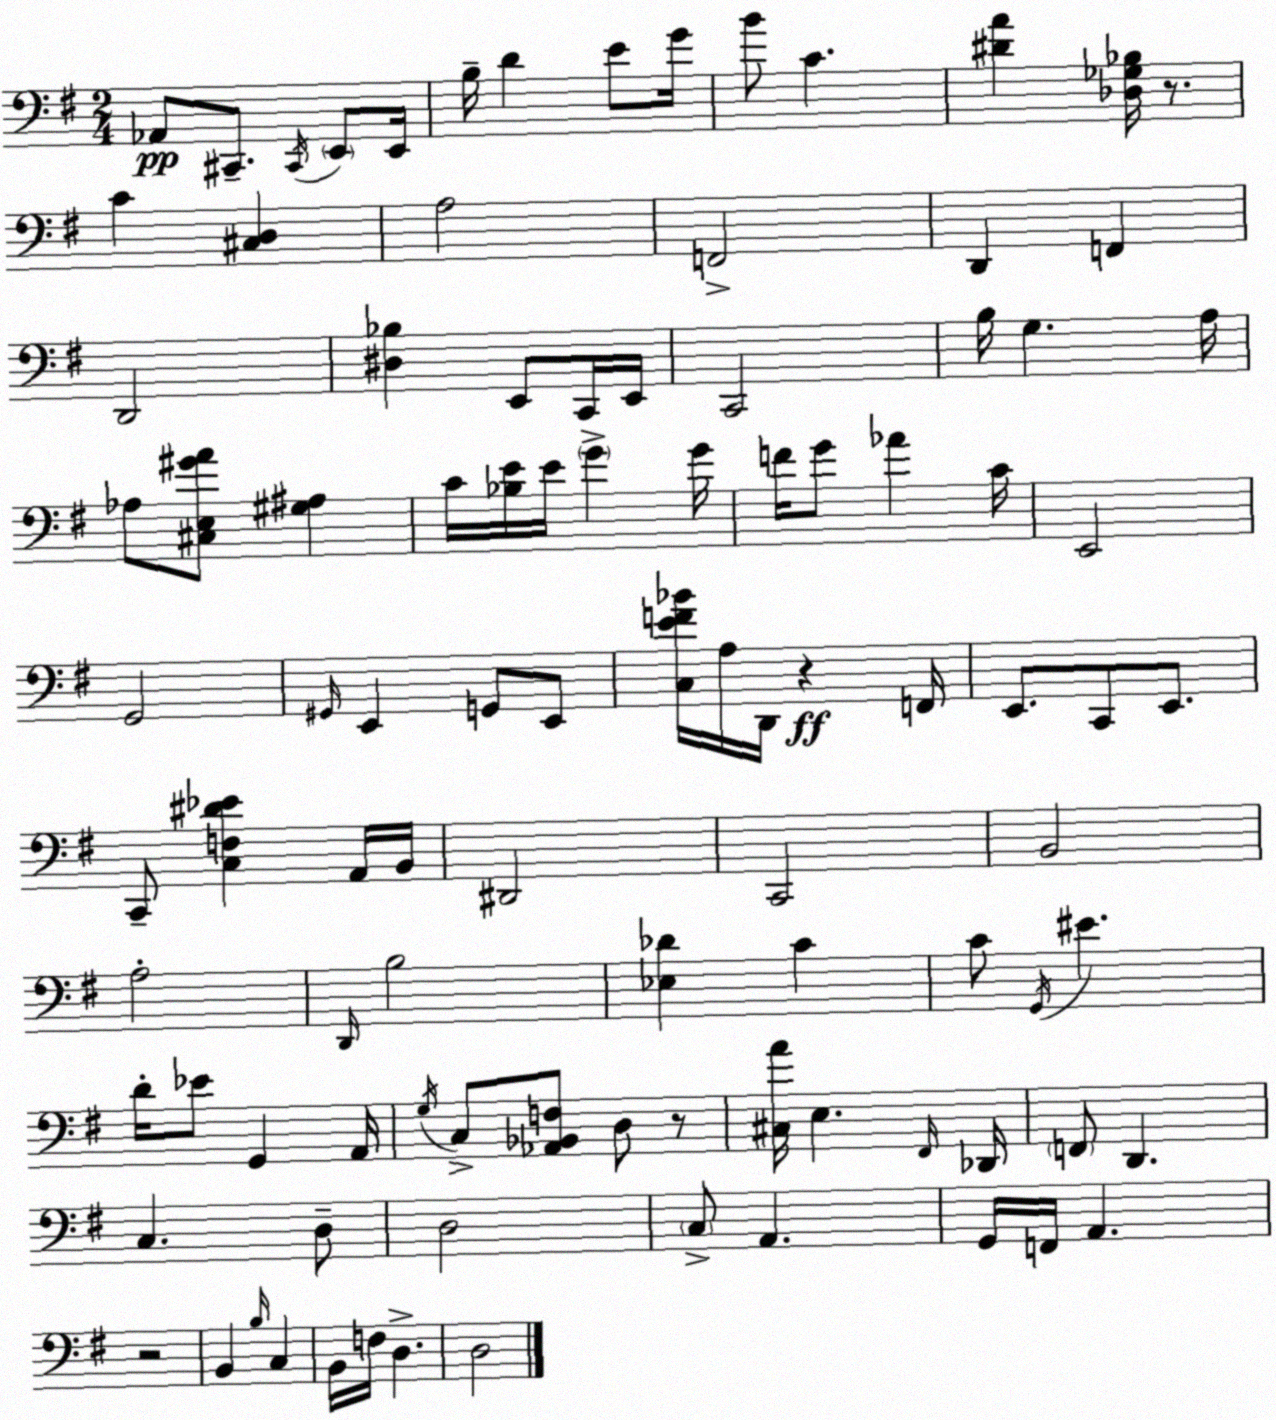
X:1
T:
M:2/4
L:1/8
K:Em clef=bass
!pp!_A,, !tenuto!^C,,3/2 {/^C,,/2} E,, E,,/2 | !tenuto!B,/2 D2 E G/2 | B C3 | [^DA]2 [_D,_G,_B,]/2 z3/2 |
C2 [^C,D,]2 | A,4 | !accent!=F,,4 | D,,2 =F,,2 |
D,,4 | [^D,_B,]2 E,, C,,/2 E,,/2 | C,,4 | B,/2 G,3 A,/2 |
_A, [^C,E,^G=A] [^G,^A,]2 | C/2 [_B,E]/2 E/2 !accent!G2 G/2 | =F/2 G _A2 C/2 | E,,4 |
G,,4 | {^G,,/2} E,,2 =G,, E,, | [C,E=F_B]/2 A,/2 D,,/2 !ff!z2 =F,,/2 | E,,3/2 C,, E,,3/2 |
!tenuto!C,, [C,=F,^D_E]2 A,,/2 B,,/2 | ^D,,4 | C,,4 | B,,4 |
.A,4 | {D,,/2} B,4 | [_E,_D]2 C2 | C {/G,,/2} ^E3 |
.D/2 _E G,,2 A,,/2 | {/G,/2} !accent!C, [_A,,_B,,=F,] D, z | [^C,A]/2 E,3 {F,,/2} _D,,/2 | =F,, D,,3 |
C,3 !tenuto!D, | D,4 | !accent!C, A,,3 | G,,/2 =F,,/2 A,,3 |
z4 | B,,2 {B,/2} C,2 | B,,/2 =F,/2 !accent!D,3 | D,4 |]